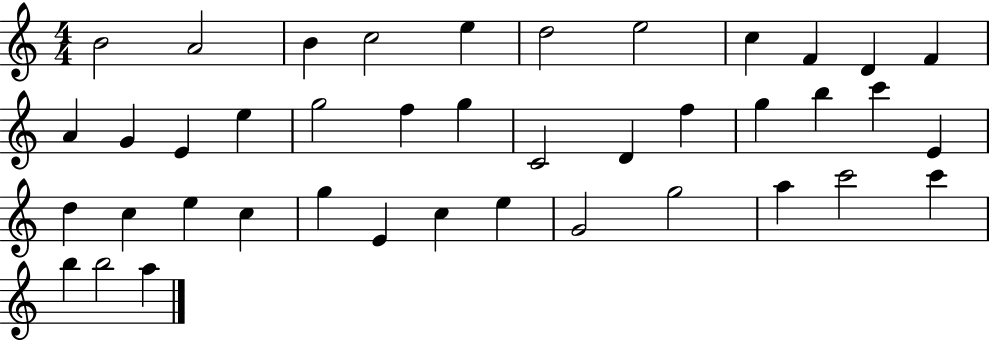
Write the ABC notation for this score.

X:1
T:
M:4/4
L:1/8
K:C
B4 A4 | B2 c4 e2 | d4 e4 | c2 F2 D2 F2 |
A2 G2 E2 e2 | g4 f2 g2 | C4 D2 f2 | g2 b2 c'2 E2 |
d2 c2 e2 c2 | g2 E2 c2 e2 | G4 g4 | a2 c'4 c'2 |
b2 b4 a2 |]